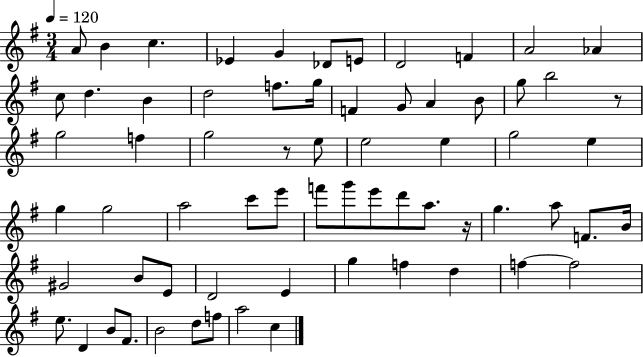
{
  \clef treble
  \numericTimeSignature
  \time 3/4
  \key g \major
  \tempo 4 = 120
  a'8 b'4 c''4. | ees'4 g'4 des'8 e'8 | d'2 f'4 | a'2 aes'4 | \break c''8 d''4. b'4 | d''2 f''8. g''16 | f'4 g'8 a'4 b'8 | g''8 b''2 r8 | \break g''2 f''4 | g''2 r8 e''8 | e''2 e''4 | g''2 e''4 | \break g''4 g''2 | a''2 c'''8 e'''8 | f'''8 g'''8 e'''8 d'''8 a''8. r16 | g''4. a''8 f'8. b'16 | \break gis'2 b'8 e'8 | d'2 e'4 | g''4 f''4 d''4 | f''4~ f''2 | \break e''8. d'4 b'8 fis'8. | b'2 d''8 f''8 | a''2 c''4 | \bar "|."
}